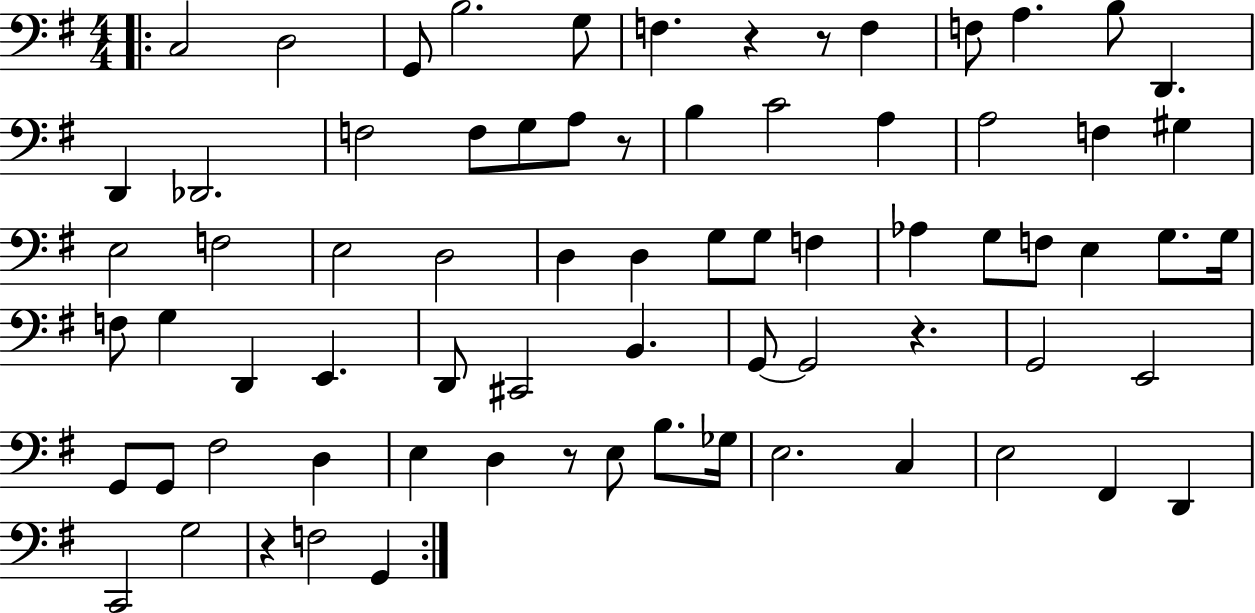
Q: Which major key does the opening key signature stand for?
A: G major